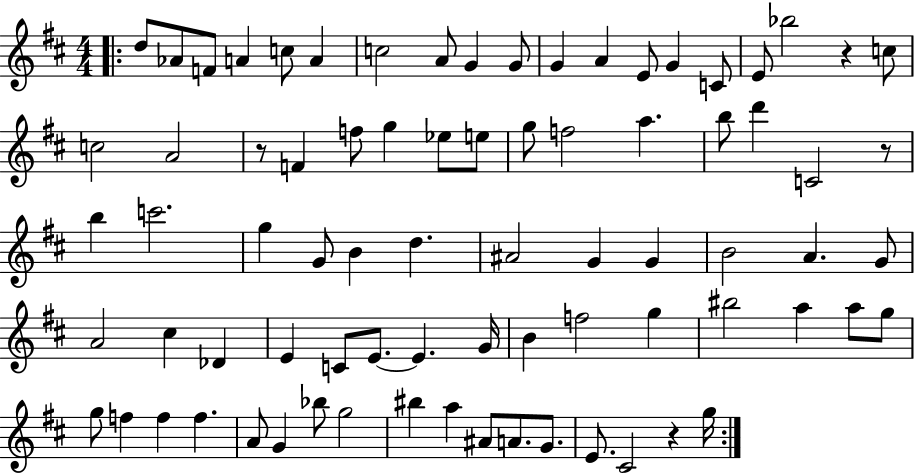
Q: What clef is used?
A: treble